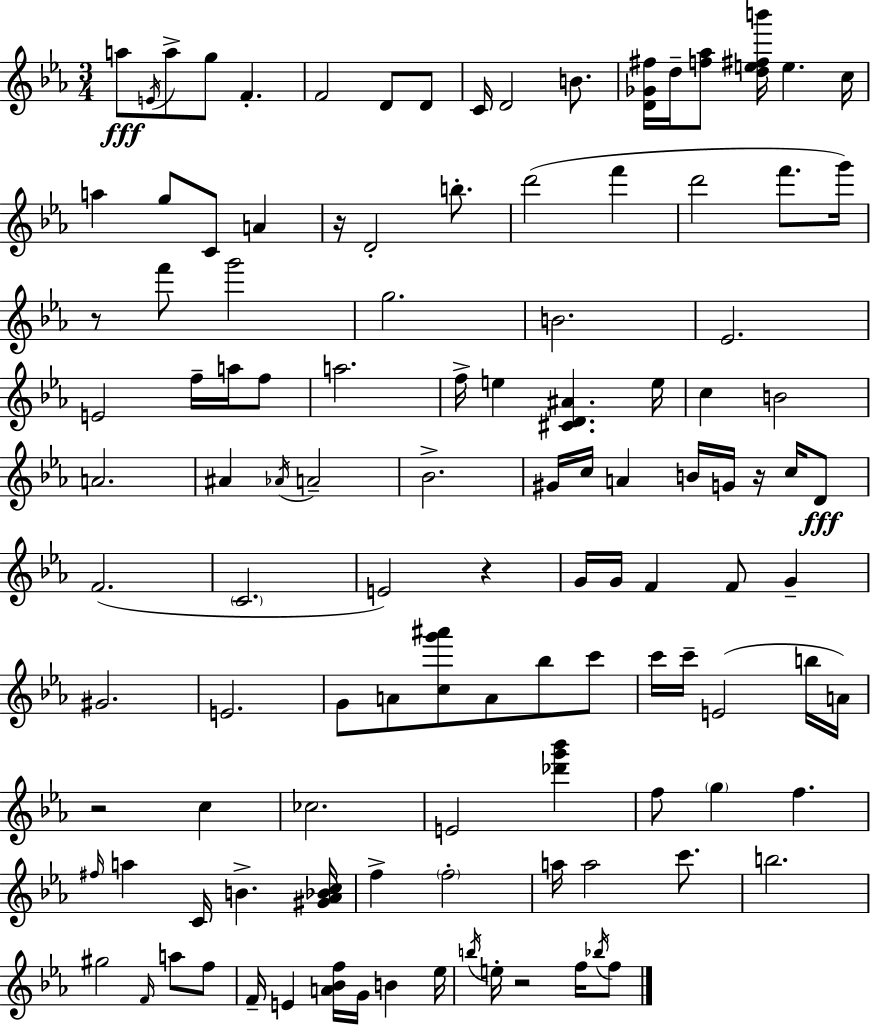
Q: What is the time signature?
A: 3/4